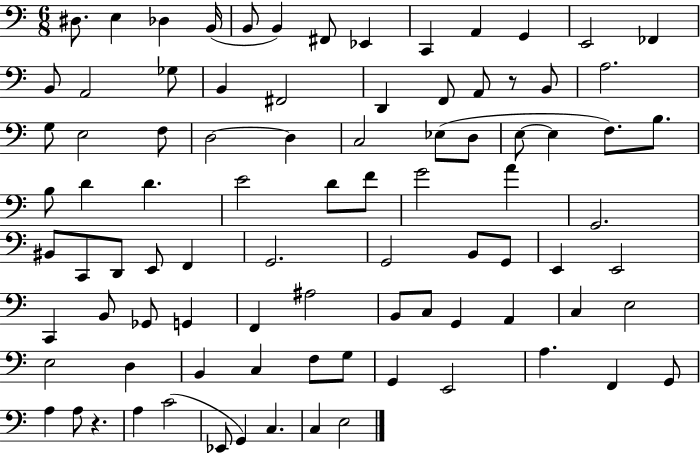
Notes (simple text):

D#3/e. E3/q Db3/q B2/s B2/e B2/q F#2/e Eb2/q C2/q A2/q G2/q E2/h Fb2/q B2/e A2/h Gb3/e B2/q F#2/h D2/q F2/e A2/e R/e B2/e A3/h. G3/e E3/h F3/e D3/h D3/q C3/h Eb3/e D3/e E3/e E3/q F3/e. B3/e. B3/e D4/q D4/q. E4/h D4/e F4/e G4/h A4/q G2/h. B#2/e C2/e D2/e E2/e F2/q G2/h. G2/h B2/e G2/e E2/q E2/h C2/q B2/e Gb2/e G2/q F2/q A#3/h B2/e C3/e G2/q A2/q C3/q E3/h E3/h D3/q B2/q C3/q F3/e G3/e G2/q E2/h A3/q. F2/q G2/e A3/q A3/e R/q. A3/q C4/h Eb2/e G2/q C3/q. C3/q E3/h